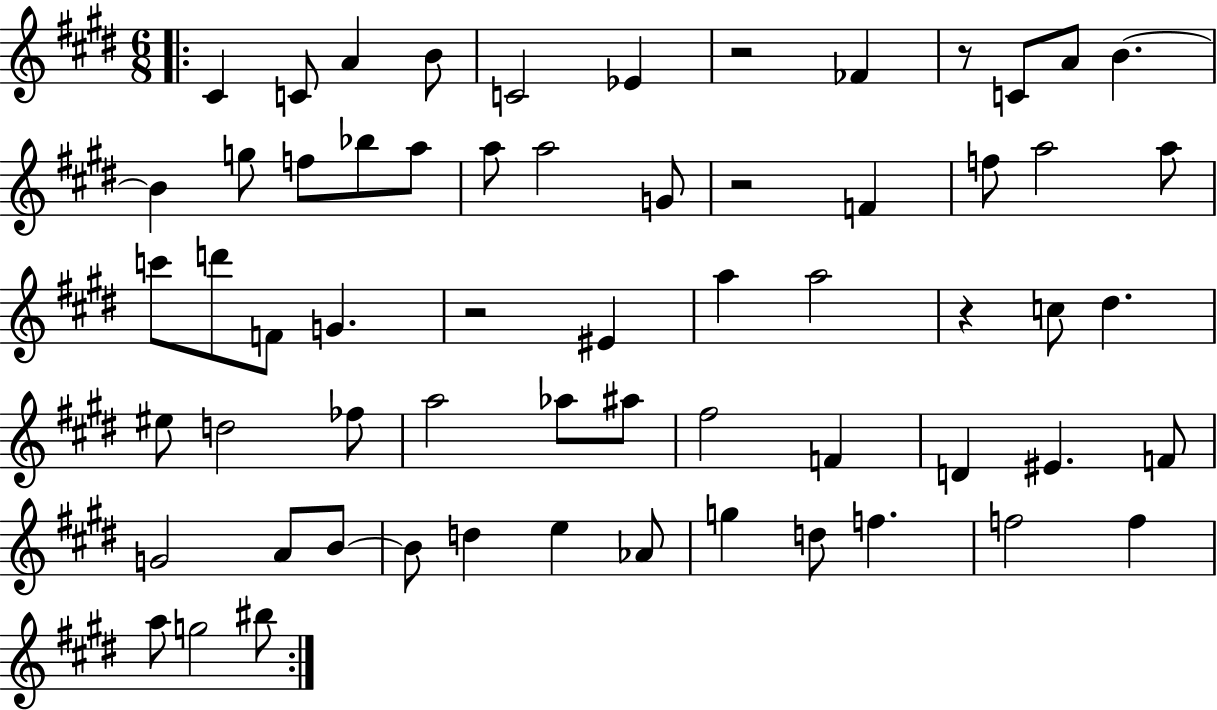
X:1
T:
M:6/8
L:1/8
K:E
|: C2 =C A2 B | =C4 _E2 | z4 _F2 | z =C A B3- |
B2 =g =f _b a | a a4 =G | z4 =F2 | =f a4 a |
=c' =d' =F =G3 | z4 ^E2 | a2 a4 | z2 =c d3 |
^e =d4 _f | a4 _a ^a | f4 =F2 | =D2 ^E3 =F |
=G4 A B- | B =d2 e2 _A | =g2 =d =f3 | =f4 =f2 |
a =g4 ^b :|